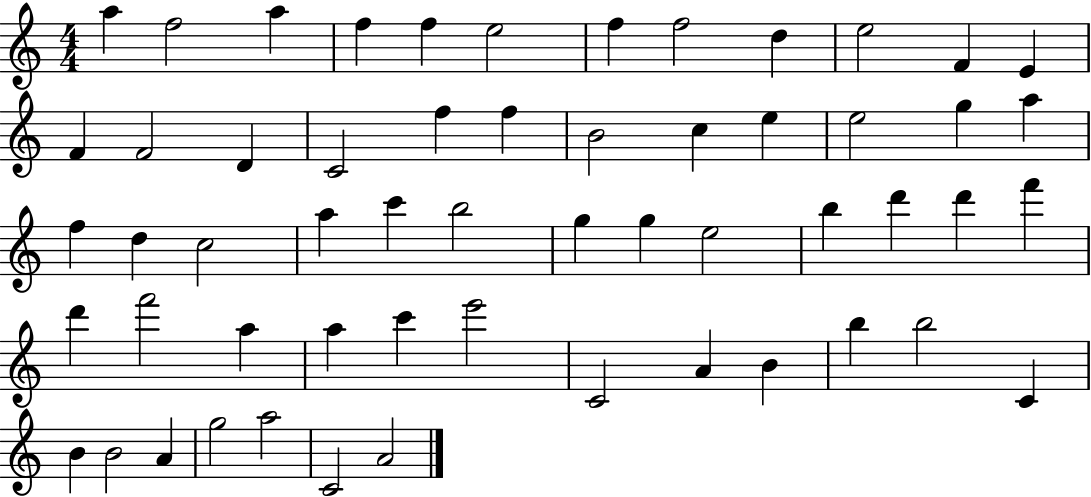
A5/q F5/h A5/q F5/q F5/q E5/h F5/q F5/h D5/q E5/h F4/q E4/q F4/q F4/h D4/q C4/h F5/q F5/q B4/h C5/q E5/q E5/h G5/q A5/q F5/q D5/q C5/h A5/q C6/q B5/h G5/q G5/q E5/h B5/q D6/q D6/q F6/q D6/q F6/h A5/q A5/q C6/q E6/h C4/h A4/q B4/q B5/q B5/h C4/q B4/q B4/h A4/q G5/h A5/h C4/h A4/h